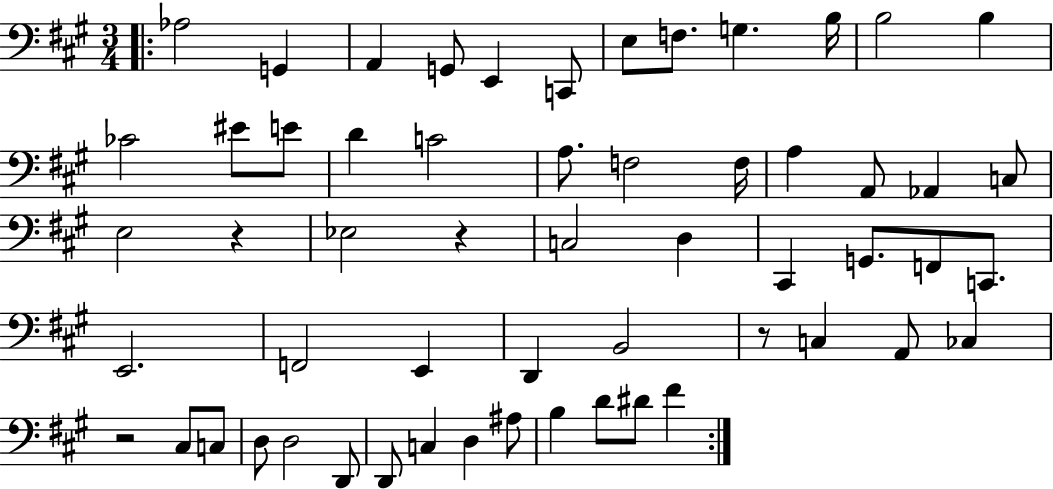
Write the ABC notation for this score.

X:1
T:
M:3/4
L:1/8
K:A clef=bass
|: _A,4 =G,,2 | A,,2 =G,, E,,2 =C,, | E, =F,3/2 =G,3 B,/2 | B,4 B,2 |
_C4 ^E =E | D2 =C4 | A,3/2 =F,4 =F,/2 | A,2 A,, _A,,2 =C, |
E,4 z2 | _E,4 z2 | =C,4 D,2 | C,,2 =G,,3/2 =F,, =C,,3/2 |
E,,6 | =F,,4 E,,2 | D,,2 B,,4 | z =C,2 A,, _C,2 |
z4 C, =C, | D, D,4 D,, | D,, =C,2 D,2 ^A, | B,2 D ^D F2 :|